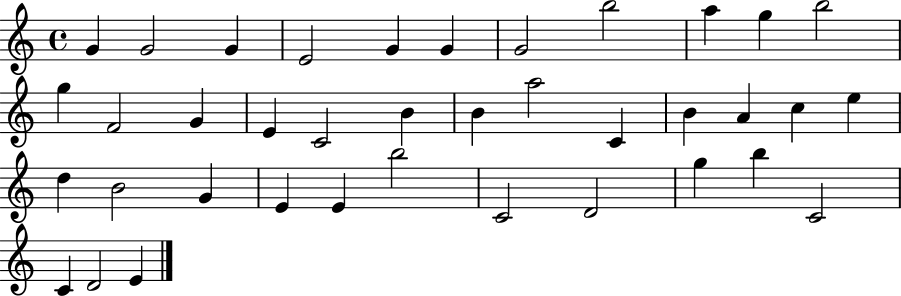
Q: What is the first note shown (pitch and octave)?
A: G4